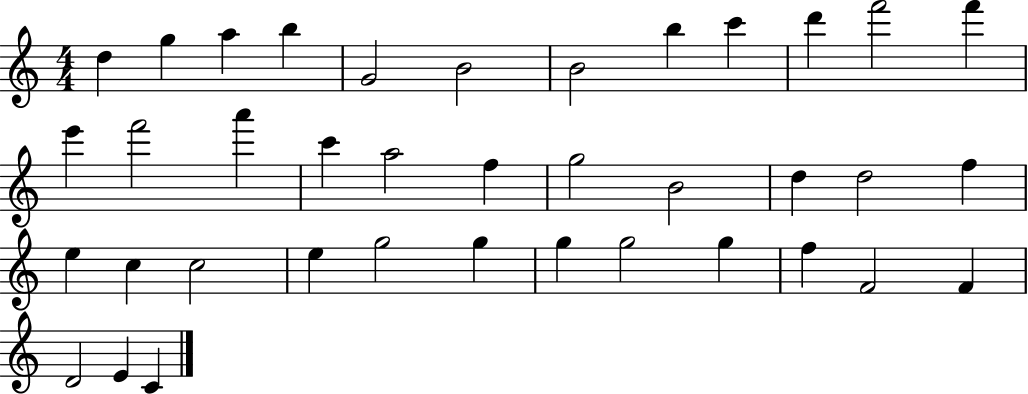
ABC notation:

X:1
T:
M:4/4
L:1/8
K:C
d2 g2 a2 b2 | G4 B4 | B4 b2 c'2 | d'2 f'4 f'2 |
e'2 f'4 a'2 | c'2 a4 f2 | g4 B4 | d2 d4 f2 |
e2 c2 c4 | e2 g4 g2 | g2 g4 g2 | f2 F4 F2 |
D4 E2 C2 |]